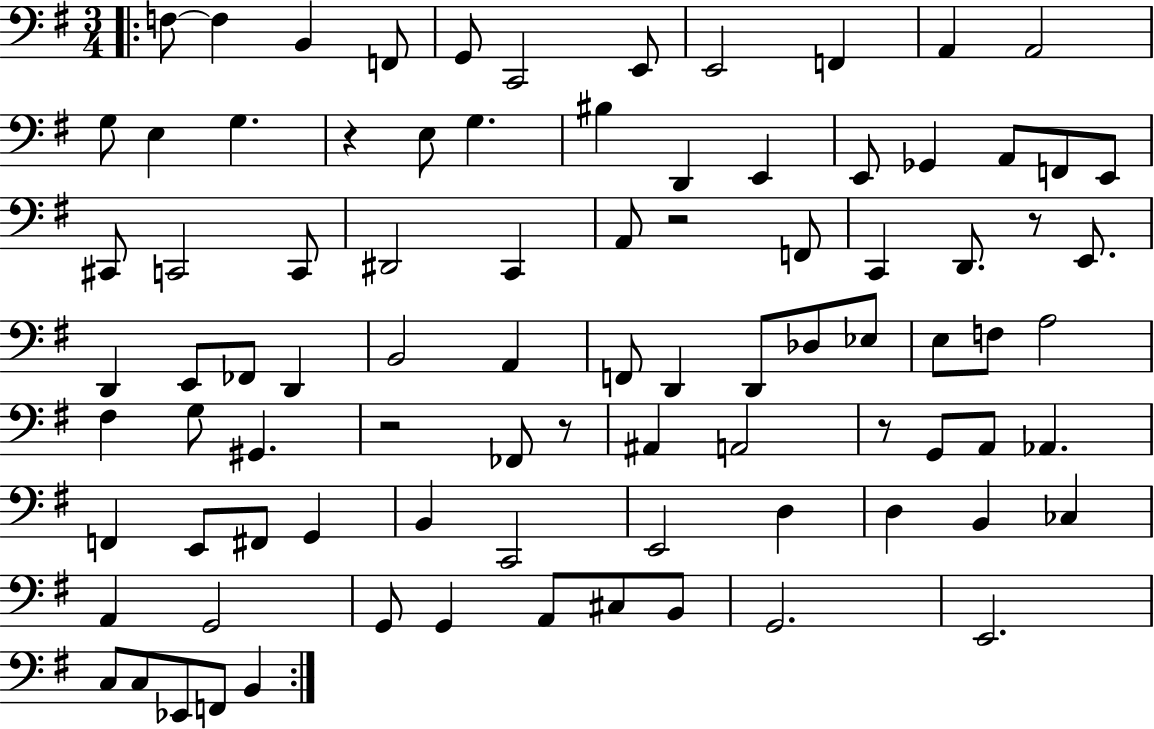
{
  \clef bass
  \numericTimeSignature
  \time 3/4
  \key g \major
  \repeat volta 2 { \bar ".|:" f8~ f4 b,4 f,8 | g,8 c,2 e,8 | e,2 f,4 | a,4 a,2 | \break g8 e4 g4. | r4 e8 g4. | bis4 d,4 e,4 | e,8 ges,4 a,8 f,8 e,8 | \break cis,8 c,2 c,8 | dis,2 c,4 | a,8 r2 f,8 | c,4 d,8. r8 e,8. | \break d,4 e,8 fes,8 d,4 | b,2 a,4 | f,8 d,4 d,8 des8 ees8 | e8 f8 a2 | \break fis4 g8 gis,4. | r2 fes,8 r8 | ais,4 a,2 | r8 g,8 a,8 aes,4. | \break f,4 e,8 fis,8 g,4 | b,4 c,2 | e,2 d4 | d4 b,4 ces4 | \break a,4 g,2 | g,8 g,4 a,8 cis8 b,8 | g,2. | e,2. | \break c8 c8 ees,8 f,8 b,4 | }
}